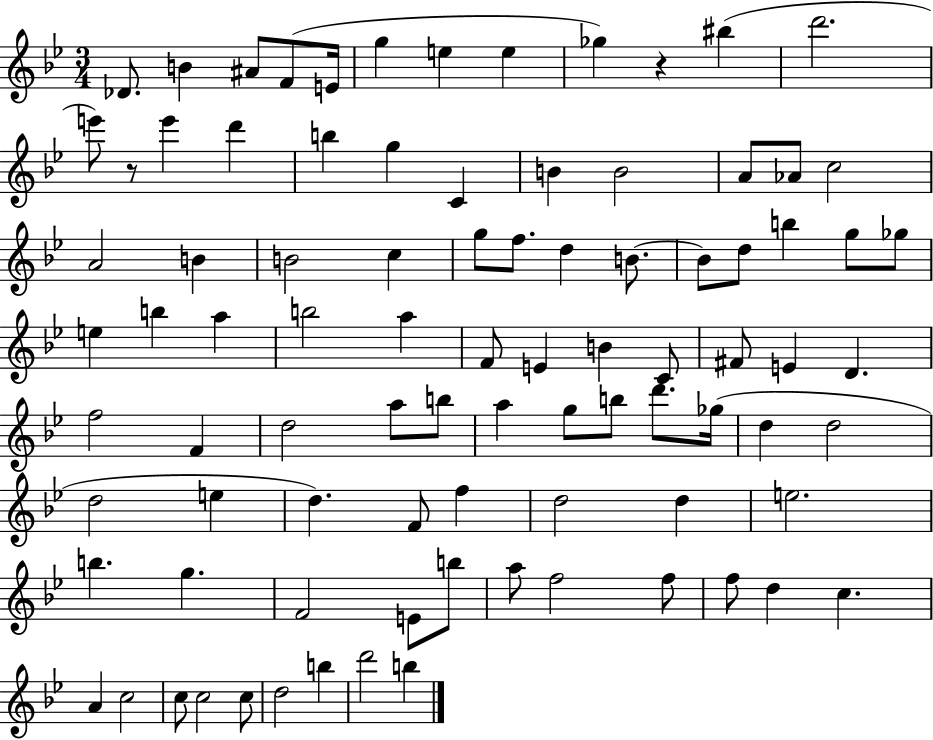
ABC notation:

X:1
T:
M:3/4
L:1/8
K:Bb
_D3/2 =B2 ^A (F =E/2 | g2 =e2 =e2 | _g2) z2 (^b2 | d'6 |
=e') z =e'2 d'2 | =b2 g2 C2 | =B2 =B4 | A _A c4 |
A4 =B2 | =B4 c2 | g f3/2 d2 =B3/2- | =B d =b2 g _g |
=e2 =b2 a2 | =b4 a2 | F =E2 =B2 C | ^F =E2 D3 |
f4 F2 | d4 a =b | a2 g =b d'3/2 (_g/2 | d2 d4 |
d4 =e2 | d3) F f2 | d4 d2 | =e6 |
=b3 g3 | F4 =E =b | a f4 f | f d2 c3 |
A2 c4 | c c4 c | d4 =b2 | d'4 =b2 |]